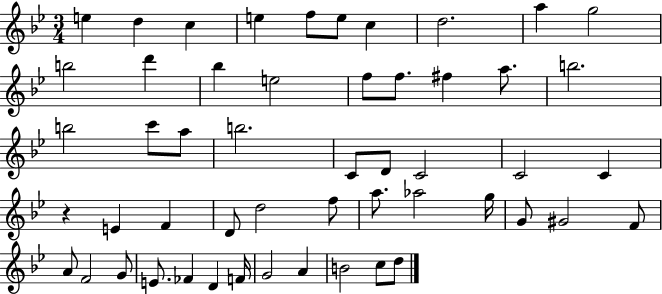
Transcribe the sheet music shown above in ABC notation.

X:1
T:
M:3/4
L:1/8
K:Bb
=e2 d2 c2 | =e2 f =e c2 | d6 | a2 g4 |
=b4 d'2 | b2 =e4 | f f3/2 ^f2 a3/2 | =b6 |
=b4 c' a | =b6 | C D C4 | C4 C2 |
z2 =E2 F2 | D d4 f | a3/2 _a4 g/2 | G ^G4 F |
A F4 G | =E3/2 _F2 D2 =F/2 | G4 A2 | =B4 c d |]